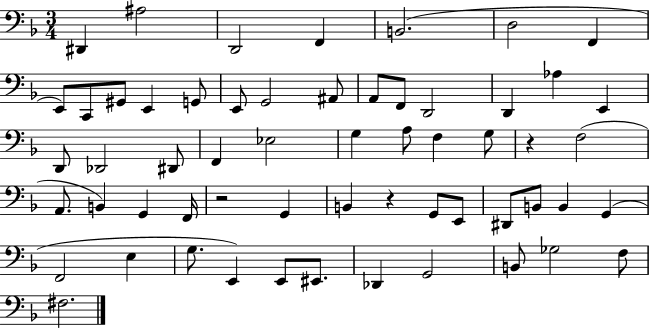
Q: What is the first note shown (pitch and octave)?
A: D#2